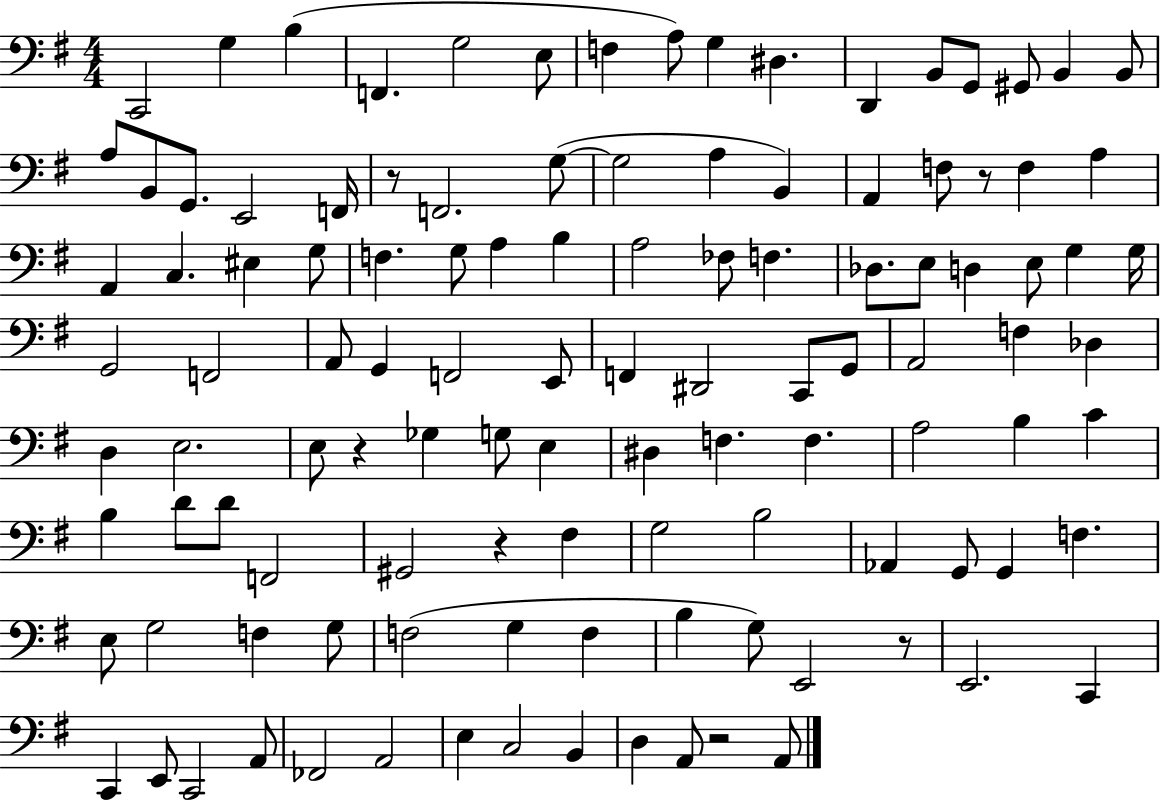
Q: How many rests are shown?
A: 6